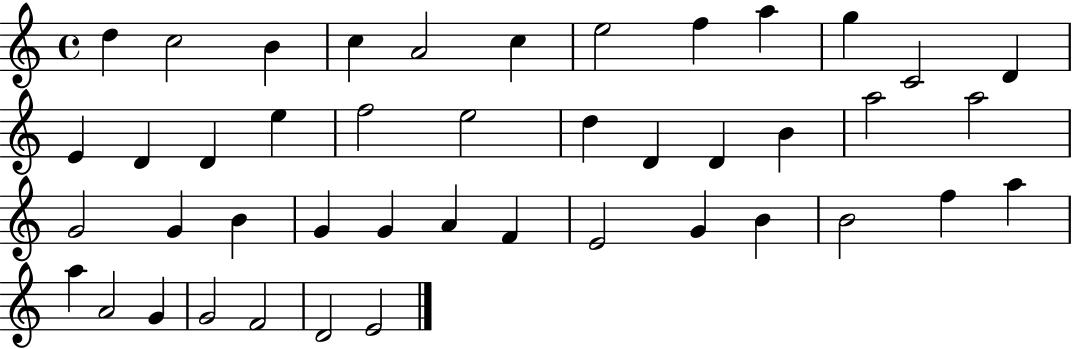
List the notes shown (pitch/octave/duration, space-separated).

D5/q C5/h B4/q C5/q A4/h C5/q E5/h F5/q A5/q G5/q C4/h D4/q E4/q D4/q D4/q E5/q F5/h E5/h D5/q D4/q D4/q B4/q A5/h A5/h G4/h G4/q B4/q G4/q G4/q A4/q F4/q E4/h G4/q B4/q B4/h F5/q A5/q A5/q A4/h G4/q G4/h F4/h D4/h E4/h